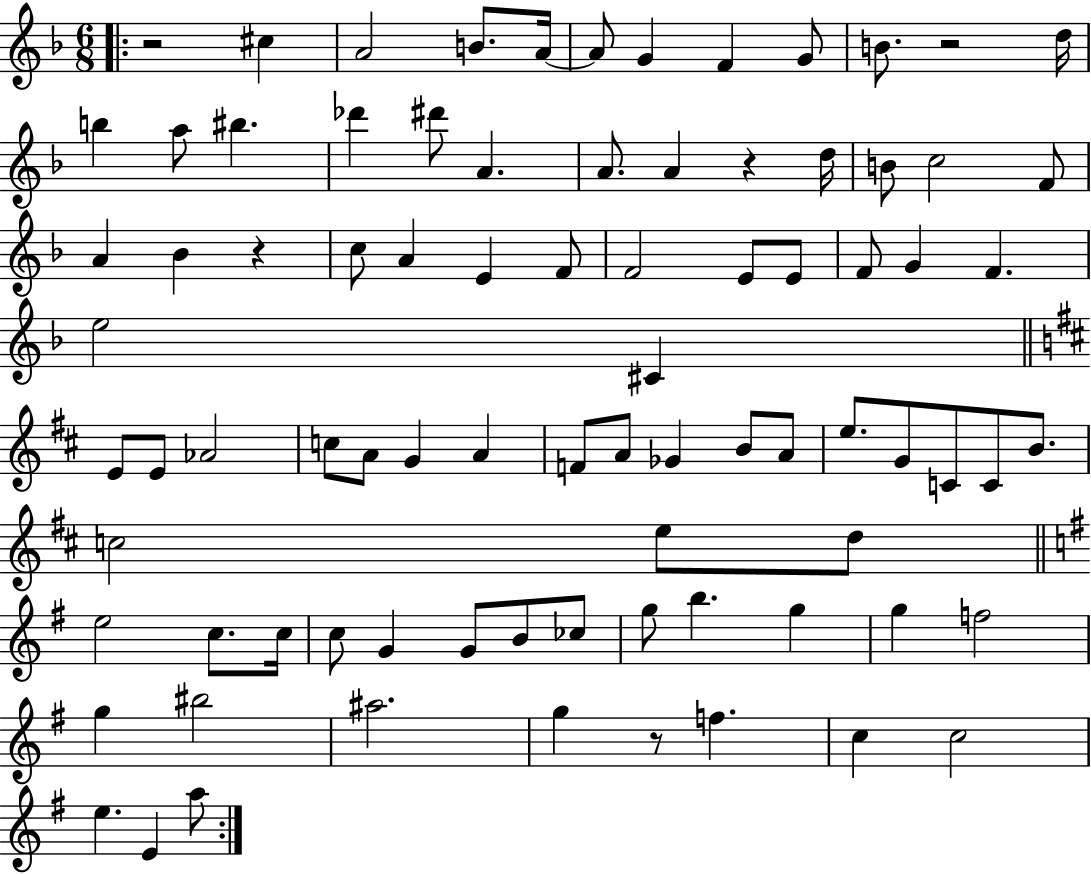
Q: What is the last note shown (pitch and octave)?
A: A5